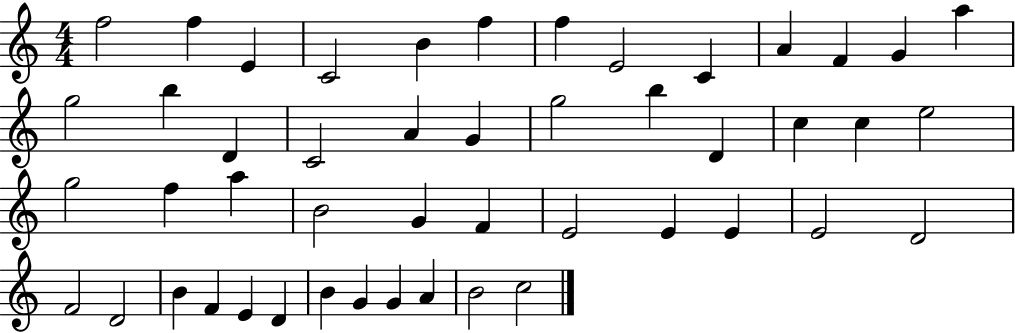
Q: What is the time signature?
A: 4/4